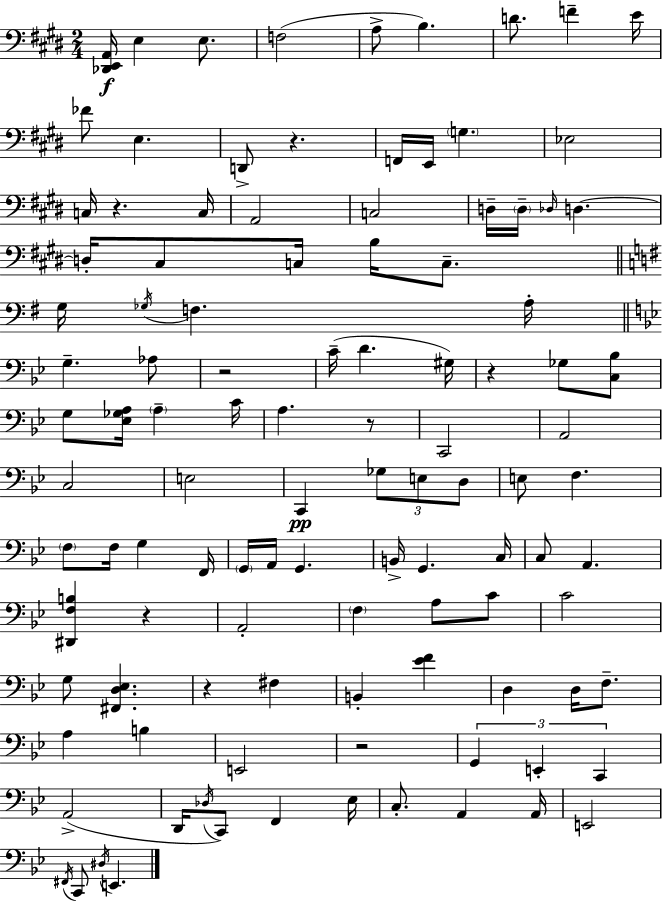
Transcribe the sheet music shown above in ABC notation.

X:1
T:
M:2/4
L:1/8
K:E clef=bass
!f![_D,,E,,A,,]/2 E,2 E,3/2 | (=F,4 | !accent!A, B,3) | =D3/2 !tenuto!=F2 E/2 |
_F E,3 | !accent!=D,, z3 | =F,,/2 E,,/2 =G,3 | _E,4 |
=C,/2 z3 =C,/2 | A,,4 | =C,4 | !tenuto!=D,/2 !tenuto!=D,/2 {_D,/2} =D,3- |
.=D,/2 C, =C,/2 B,/2 !tenuto!=C,3/2 ||
K:G clef=bass
G,/2 {/_G,/2} =F,3 .A,/2 ||
K:Gm clef=bass
!tenuto!G,3 _A, | z4 | (!tenuto!C/2 D3 ^G,/2) | z2 _G, [C,B,] |
G, [E,_G,A,]/2 !tenuto!A,2 C/2 | A,3 z | C,,4 | A,,4 |
C,4 | =E,4 | !pp!C,,2 (3_G, =E, D, | =E, F,3 |
F, F,/2 G,2 F,,/2 | G,,/2 A,,/2 G,,3 | !accent!=B,,/2 G,,3 C,/2 | C, A,,3 |
[^D,,F,=B,]2 z2 | .A,,4 | F,2 A, C | C4 |
G, [^F,,D,E,]3 | z2 ^F,2 | .=B,,2 [EF]2 | D,2 D,/2 !tenuto!F,3/2 |
A,2 =B,2 | =E,,4 | z4 | (3G,,2 .=E,,2 C,,2 |
(!accent!A,,4 | D,,/2 {/_D,/2} C,,) F,,2 E,/2 | .C,3/2 A,,2 A,,/2 | =E,,4 |
{/^F,,/2} C,, {/^D,/2} =E,,3 |]